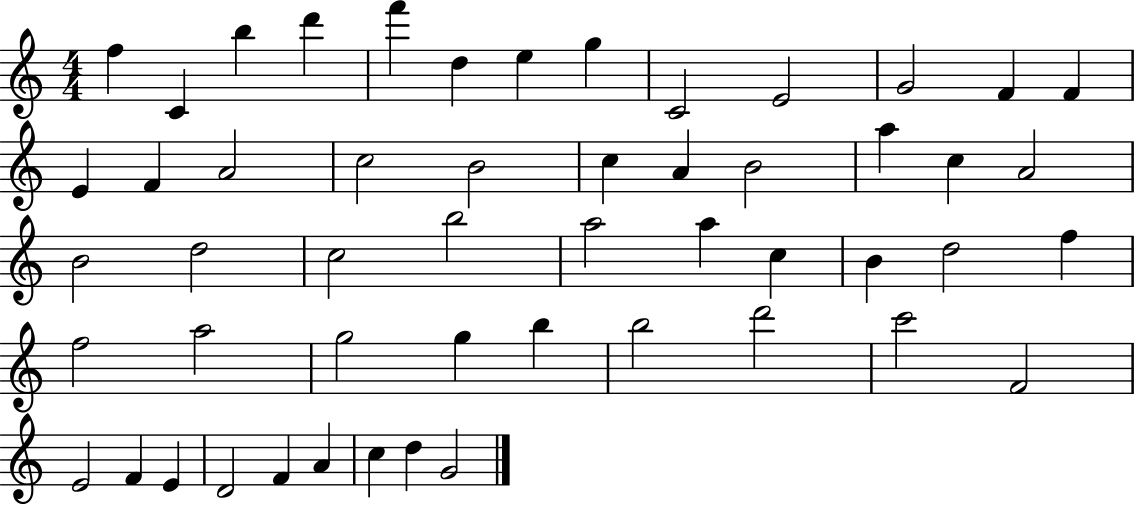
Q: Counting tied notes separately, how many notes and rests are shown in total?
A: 52